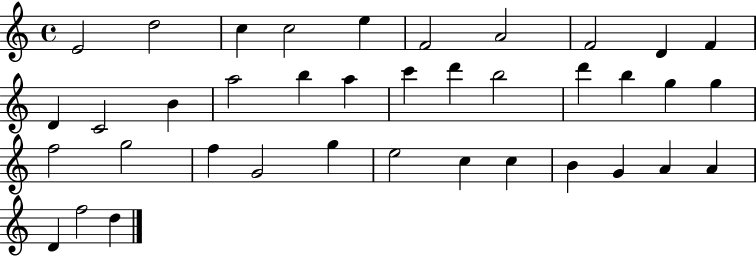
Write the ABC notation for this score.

X:1
T:
M:C
L:1/8
K:C
E4 d4 | c2 c4 e2 | F4 A4 | F4 D2 F2 |
D2 C4 B2 | a4 b2 a2 | c'2 d'2 b4 | d'2 b2 g2 g2 |
f4 g4 | f2 G4 g2 | e4 c2 c2 | B2 G2 A2 A2 |
D2 f4 d2 |]